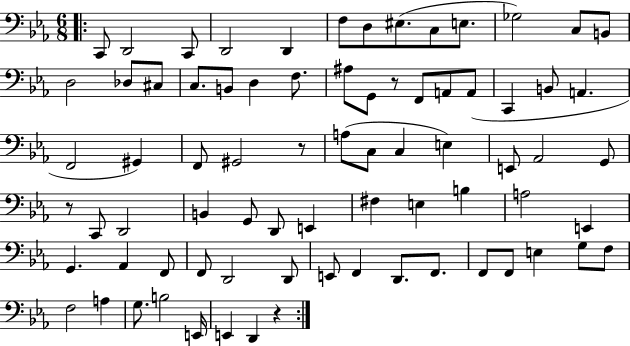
X:1
T:
M:6/8
L:1/8
K:Eb clef=bass
|: C,, D,,4 C,, | D,,4 D,,2 | F, D, (^E,3/2 C, =E,3/2 | _G,4) C, =B,, |
D,4 _D, ^C, | C,3/2 =B,, D,2 F,3/2 | ^A, G,, z F,, =A,, (=A,, | C,,2 =B,, =A,,3 |
F,,4 ^G,,2) | F,, ^G,,4 z | (=A, C, C,2 =E,2) | =E,, A,,4 G,, |
z C,, D,,4 | =B,,2 G,, D,, =E,,2 | ^F,2 =E,2 =B,2 | =A,4 =E,,2 |
G,,3 A,,2 F,, | F,, D,,4 D,, | =E,, F,,2 D,,3/2 F,,3/2 | F,, F,, =E,2 G, F, |
F,4 =A,2 | G,3/2 =B,4 =E,,/2 | =E,,2 D,,2 z2 :|